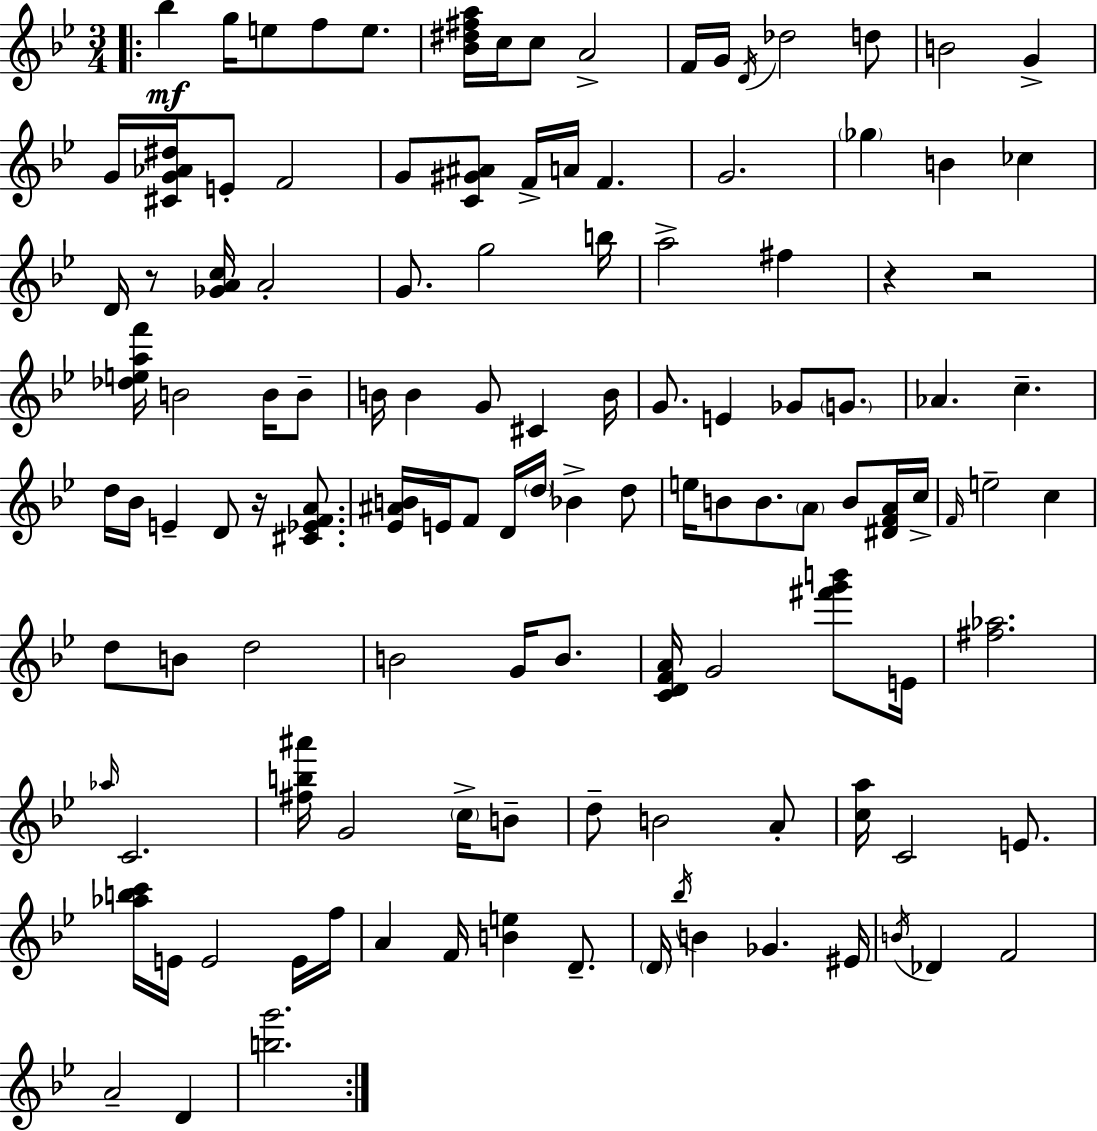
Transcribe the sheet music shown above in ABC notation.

X:1
T:
M:3/4
L:1/8
K:Gm
|: !mf!b2 g/2 =e f =e3/2 | [B^d^fa]/2 c/2 c !accent!A4 | F/2 G/2 {/D/2} _d4 =d | =B4 !accent!G2 |
G/2 [^CG_A^d]/2 .=E F4 | G [C^G^A] !accent!F/2 =A/2 F3 | G6 | _g2 =B2 _c2 |
D/2 z [_GAc]/2 .A4 | G3/2 g4 =b/2 | !accent!a4 ^f2 | z2 z4 |
[_d=eaf']/2 =B4 =B/2 !tenuto!=B | =B/2 =B2 G ^C2 =B/2 | G3/2 =E2 _G =G3/2 | _A3 !tenuto!c3 |
d/2 B/2 !tenuto!=E2 D z/2 [^C_EFA]3/2 | [E^A=B]/2 =E/2 F D/2 d/2 !accent!_B2 d | =e/2 =B =B3/2 A =B [^DFA]/2 !accent!c/2 | {F/2} !tenuto!=e4 c2 |
d =B d4 | =B4 G/2 =B3/2 | [CDFA]/2 G4 [^f'g'=b'] =E/2 | [^f_a]6 |
{_a/2} C6 | [^f=b^a']/2 G4 !accent!c/2 !tenuto!=B | !tenuto!d =B4 .A | [ca]/2 C4 =E3/2 |
[_a=bc']/2 =E/2 =E4 =E/2 f/2 | A2 F/2 [=B=e]2 !tenuto!D3/2 | D/2 {/b/2} =B2 _G3 ^E/2 | {/=B/2} _D2 F4 |
!tenuto!A4 D2 | [=bg']6 :|